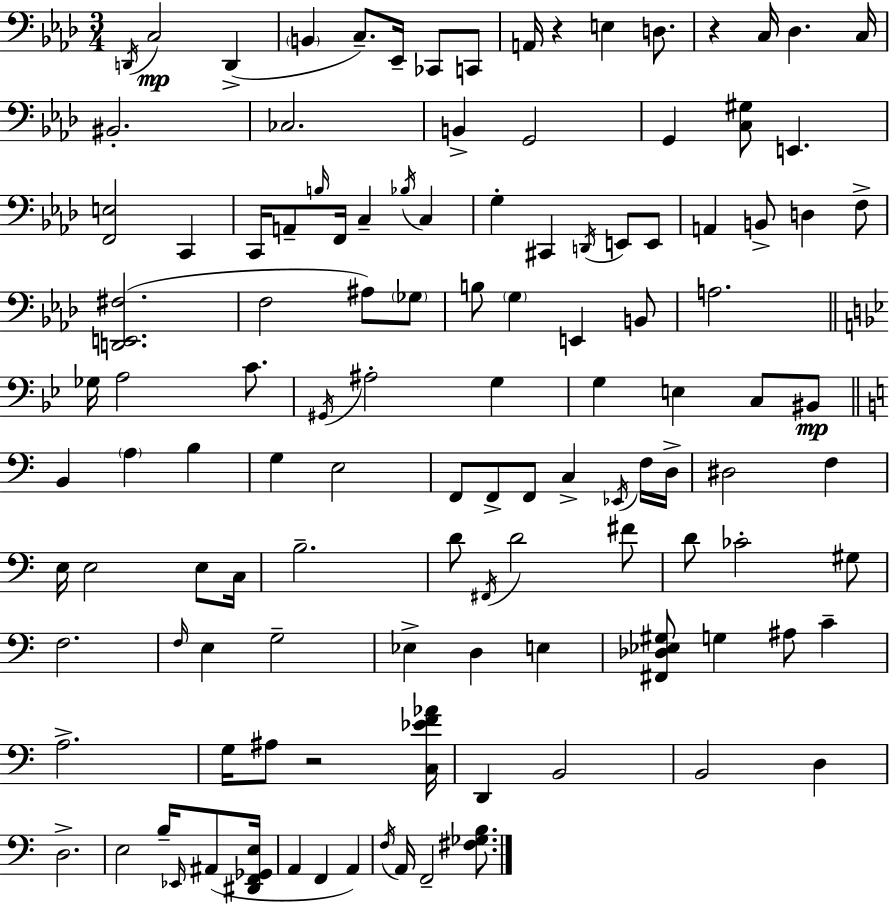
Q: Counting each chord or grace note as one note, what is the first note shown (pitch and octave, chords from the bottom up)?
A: D2